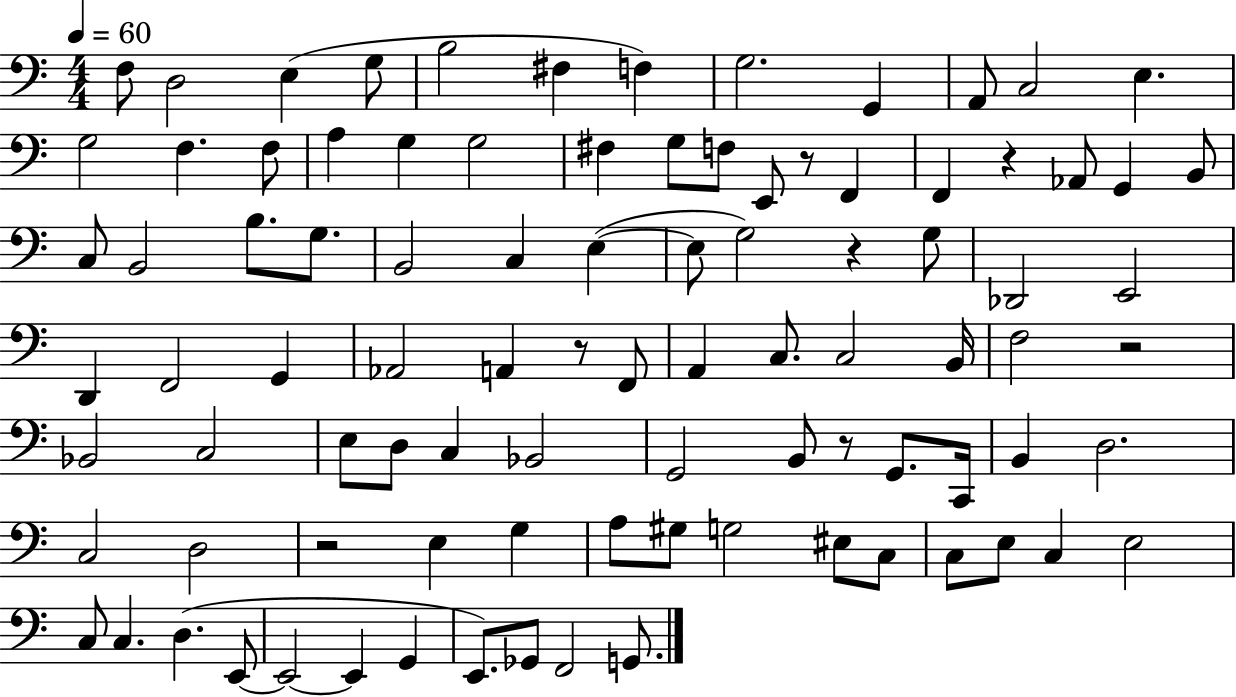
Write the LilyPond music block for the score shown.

{
  \clef bass
  \numericTimeSignature
  \time 4/4
  \key c \major
  \tempo 4 = 60
  f8 d2 e4( g8 | b2 fis4 f4) | g2. g,4 | a,8 c2 e4. | \break g2 f4. f8 | a4 g4 g2 | fis4 g8 f8 e,8 r8 f,4 | f,4 r4 aes,8 g,4 b,8 | \break c8 b,2 b8. g8. | b,2 c4 e4~( | e8 g2) r4 g8 | des,2 e,2 | \break d,4 f,2 g,4 | aes,2 a,4 r8 f,8 | a,4 c8. c2 b,16 | f2 r2 | \break bes,2 c2 | e8 d8 c4 bes,2 | g,2 b,8 r8 g,8. c,16 | b,4 d2. | \break c2 d2 | r2 e4 g4 | a8 gis8 g2 eis8 c8 | c8 e8 c4 e2 | \break c8 c4. d4.( e,8~ | e,2~ e,4 g,4 | e,8.) ges,8 f,2 g,8. | \bar "|."
}